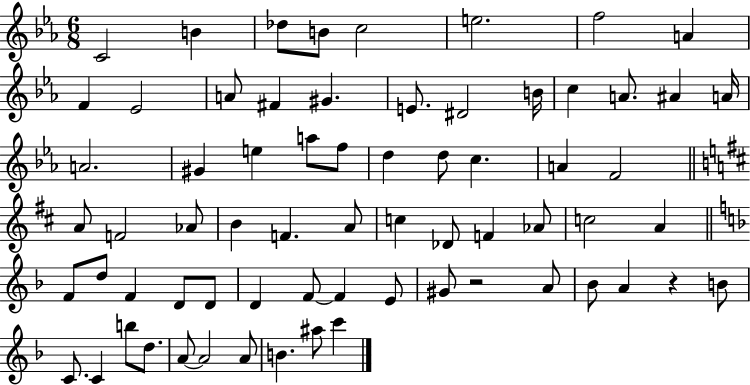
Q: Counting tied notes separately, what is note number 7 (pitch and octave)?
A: F5